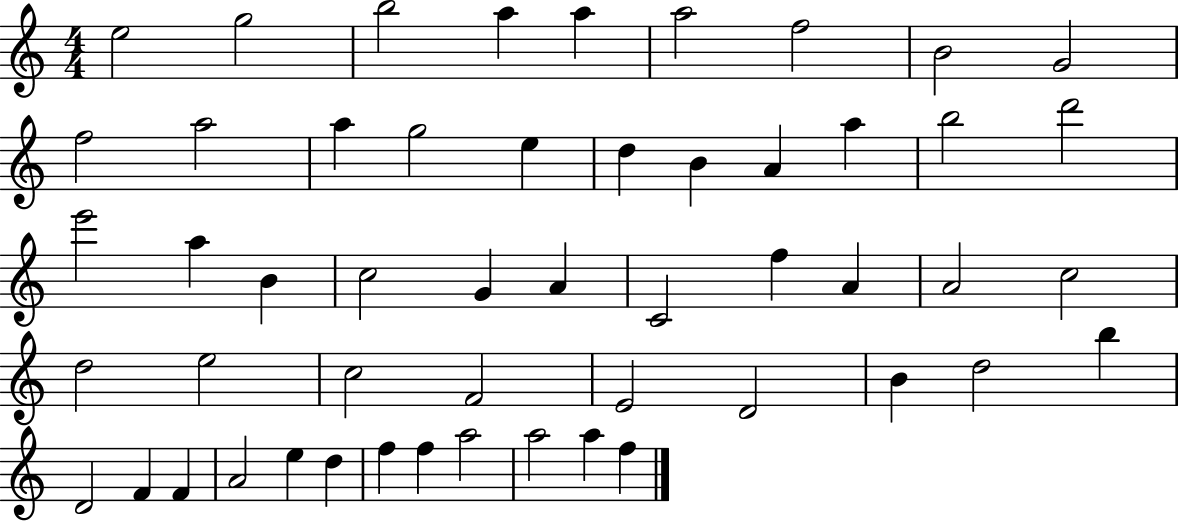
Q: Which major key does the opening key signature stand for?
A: C major